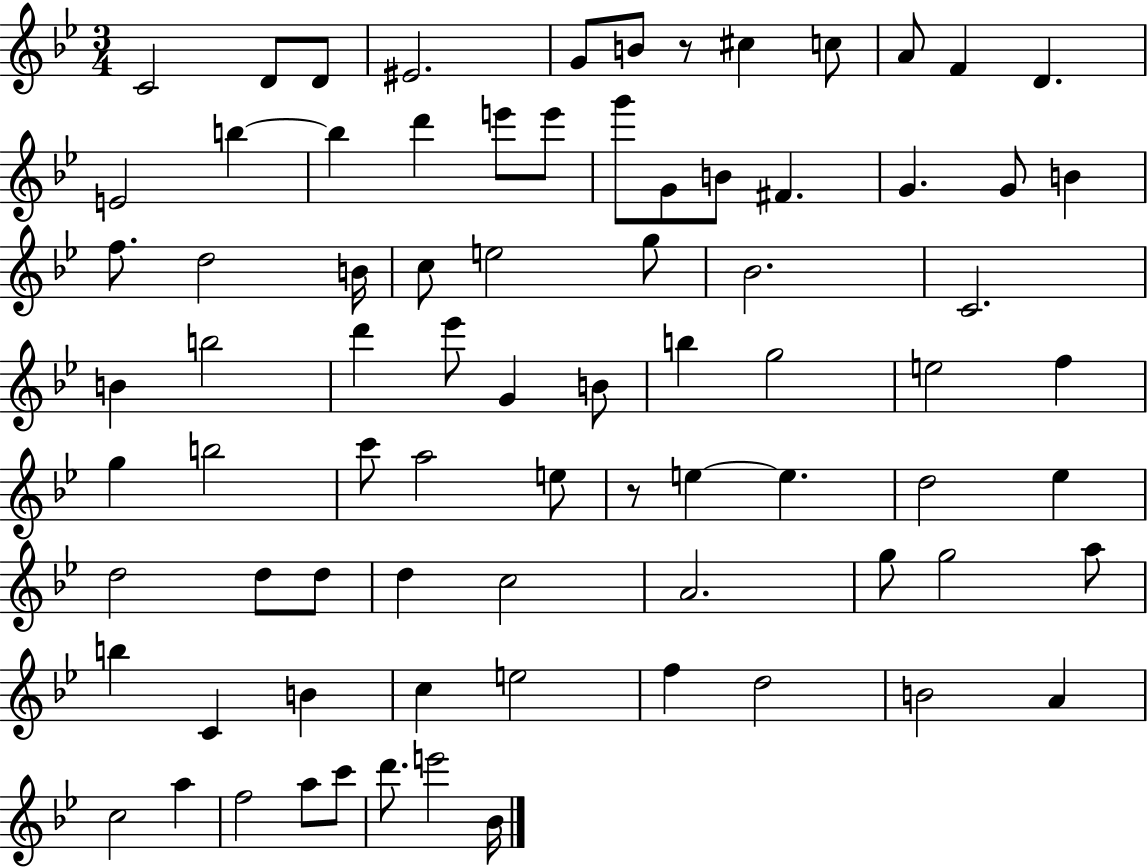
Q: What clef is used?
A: treble